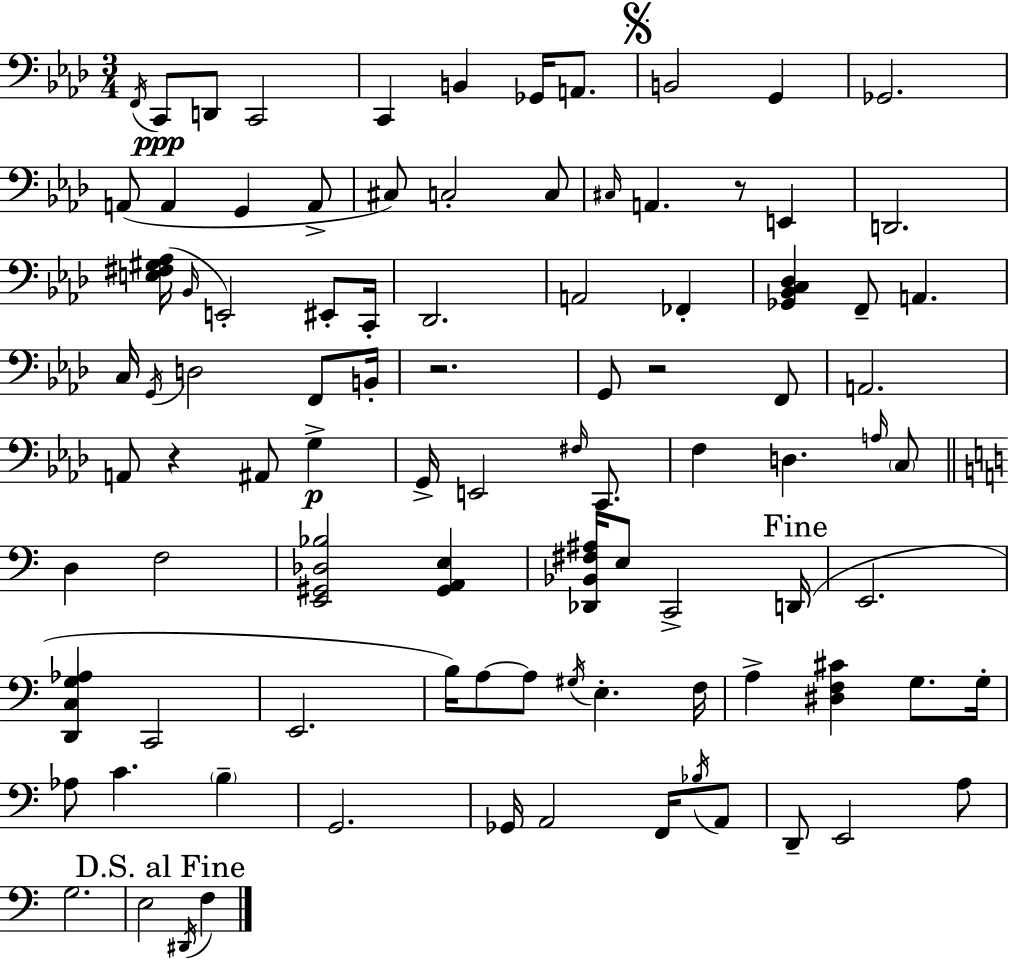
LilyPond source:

{
  \clef bass
  \numericTimeSignature
  \time 3/4
  \key f \minor
  \acciaccatura { f,16 }\ppp c,8 d,8 c,2 | c,4 b,4 ges,16 a,8. | \mark \markup { \musicglyph "scripts.segno" } b,2 g,4 | ges,2. | \break a,8( a,4 g,4 a,8-> | cis8) c2-. c8 | \grace { cis16 } a,4. r8 e,4 | d,2. | \break <e fis gis aes>16( \grace { bes,16 } e,2-.) eis,8-. c,16-. | des,2. | a,2 fes,4-. | <ges, bes, c des>4 f,8-- a,4. | \break c16 \acciaccatura { g,16 } d2 f,8 b,16-. | r2. | g,8 r2 f,8 | a,2. | \break a,8 r4 ais,8 g4->\p | g,16-> e,2 \grace { fis16 } c,8. | f4 d4. \grace { a16 } \parenthesize c8 | \bar "||" \break \key a \minor d4 f2 | <e, gis, des bes>2 <gis, a, e>4 | <des, bes, fis ais>16 e8 c,2-> d,16( | \once \override Score.RehearsalMark.break-visibility = #begin-of-line-invisible \once \override Score.RehearsalMark.self-alignment-X = #RIGHT \mark "Fine" e,2. | \break <d, c g aes>4 c,2 | e,2. | b16) a8~ a8 \acciaccatura { gis16 } e4.-. f16 | a4-> <dis f cis'>4 g8. g16-. | \break aes8 c'4. \parenthesize b4-- | g,2. | ges,16 a,2 f,16 \acciaccatura { bes16 } a,8 | d,8-- e,2 a8 | \break g2. | e2 \acciaccatura { dis,16 } f4 | \once \override Score.RehearsalMark.break-visibility = #begin-of-line-invisible \once \override Score.RehearsalMark.self-alignment-X = #RIGHT \mark "D.S. al Fine" \bar "|."
}